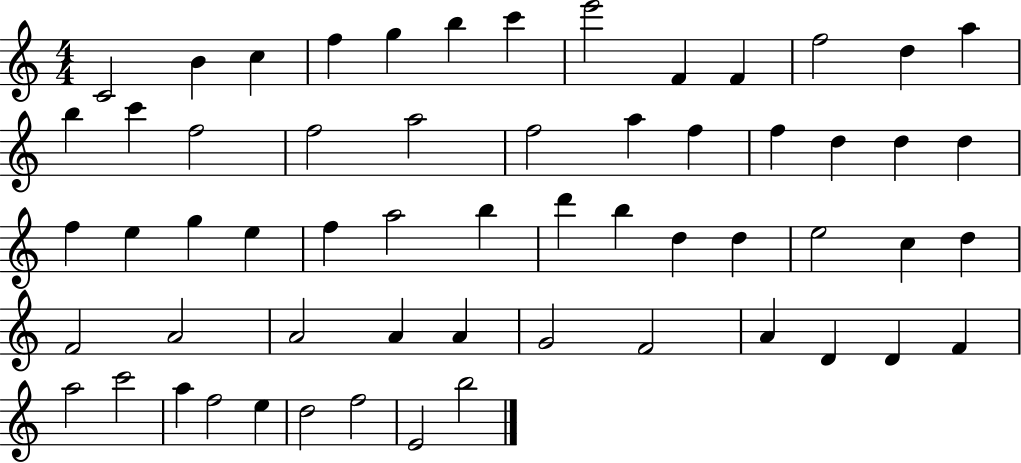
X:1
T:
M:4/4
L:1/8
K:C
C4 B2 c2 | f2 g2 b2 c'2 | e'4 F2 F2 | f4 d2 a2 |
b2 c'2 f4 | f4 a4 | f4 a2 f2 | f2 d2 d2 d2 |
f2 e2 g2 e2 | f2 a4 b2 | d'2 b2 d2 d2 | e4 c2 d2 |
F4 A4 | A4 A2 A2 | G4 F4 | A2 D2 D2 F2 |
a4 c'4 | a2 f4 e2 | d4 f4 | E4 b4 |]